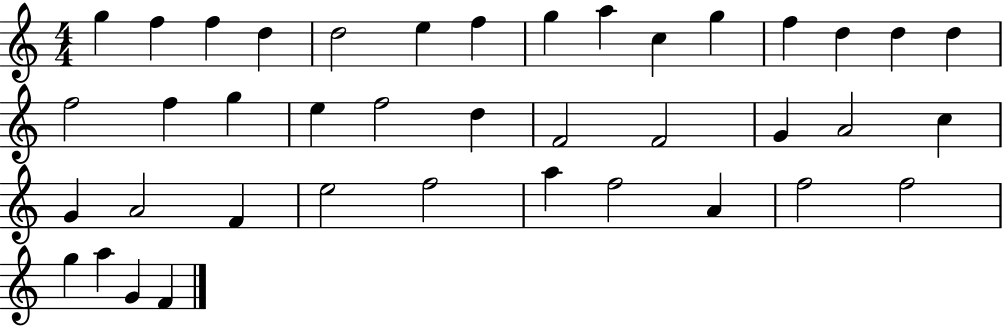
G5/q F5/q F5/q D5/q D5/h E5/q F5/q G5/q A5/q C5/q G5/q F5/q D5/q D5/q D5/q F5/h F5/q G5/q E5/q F5/h D5/q F4/h F4/h G4/q A4/h C5/q G4/q A4/h F4/q E5/h F5/h A5/q F5/h A4/q F5/h F5/h G5/q A5/q G4/q F4/q